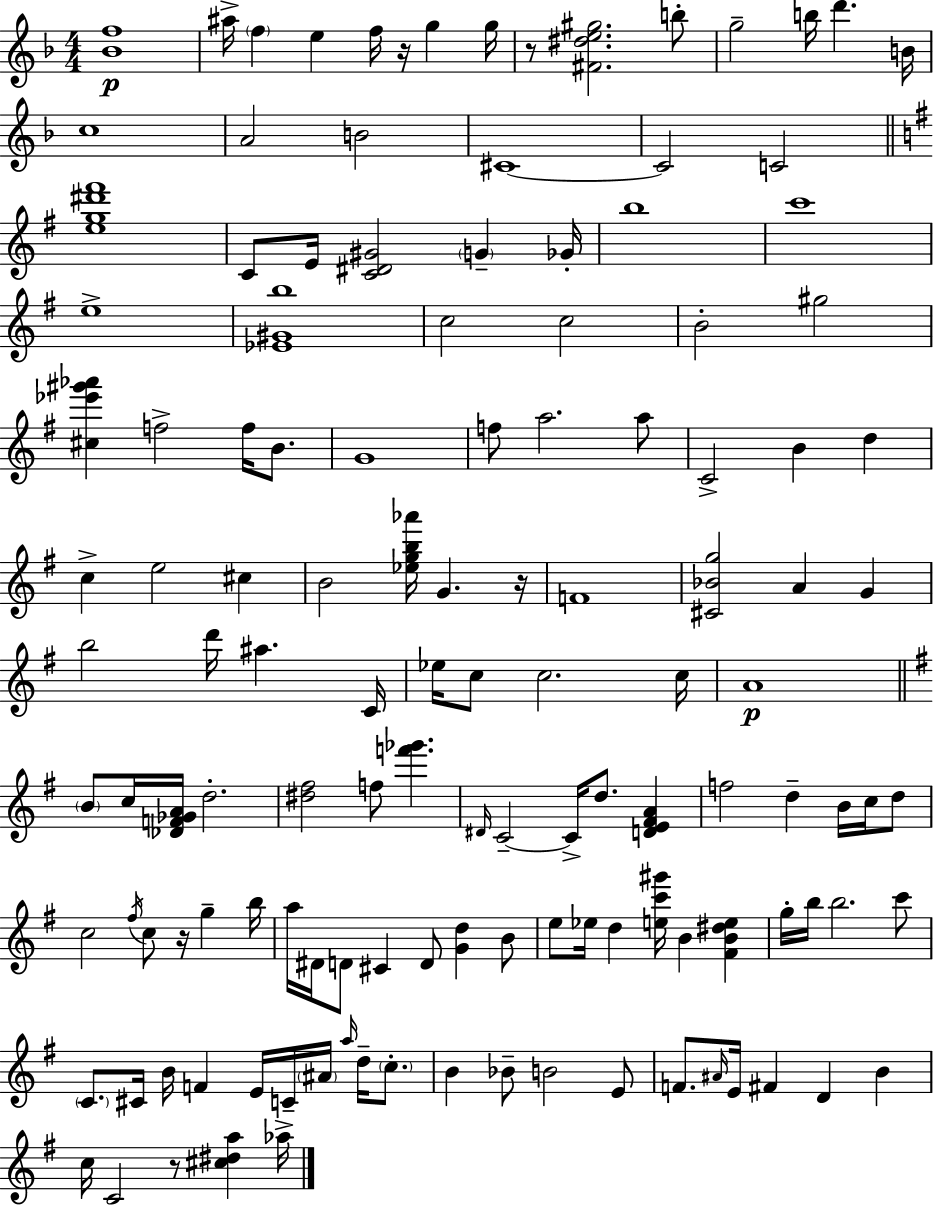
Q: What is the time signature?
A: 4/4